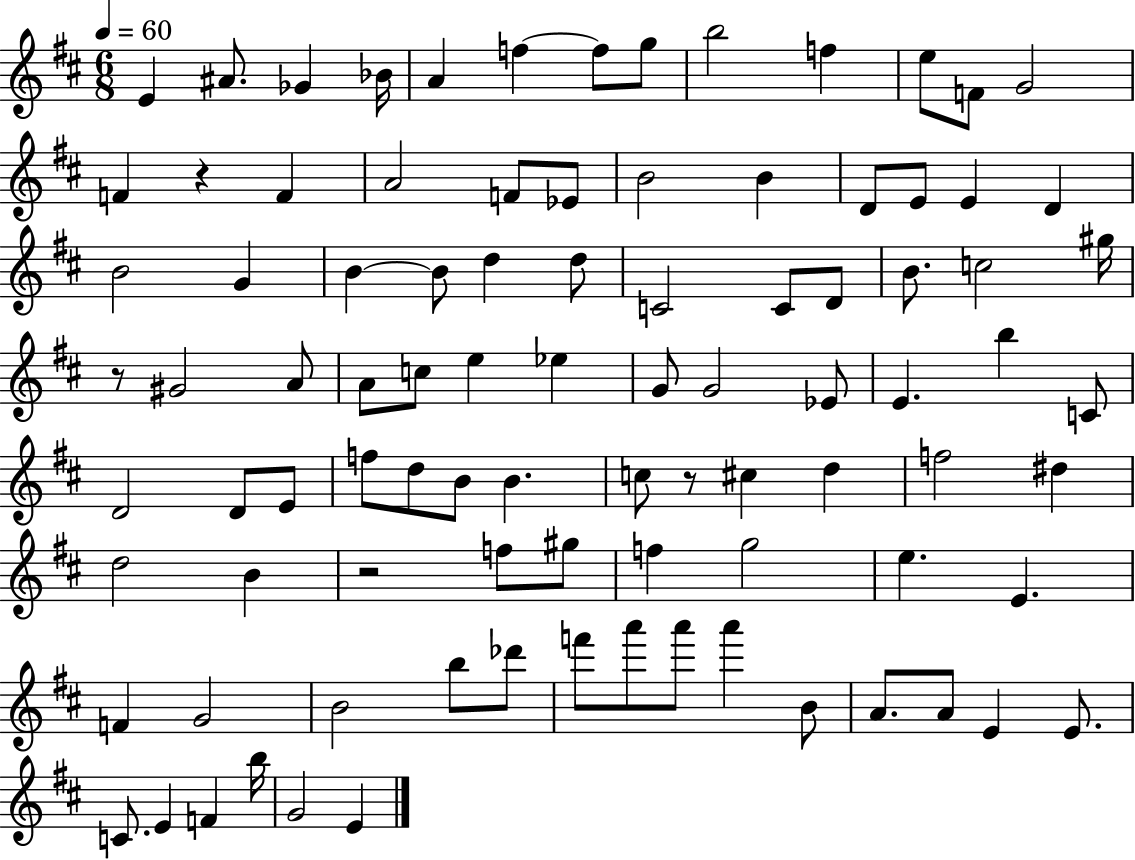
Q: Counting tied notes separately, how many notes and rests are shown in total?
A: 92